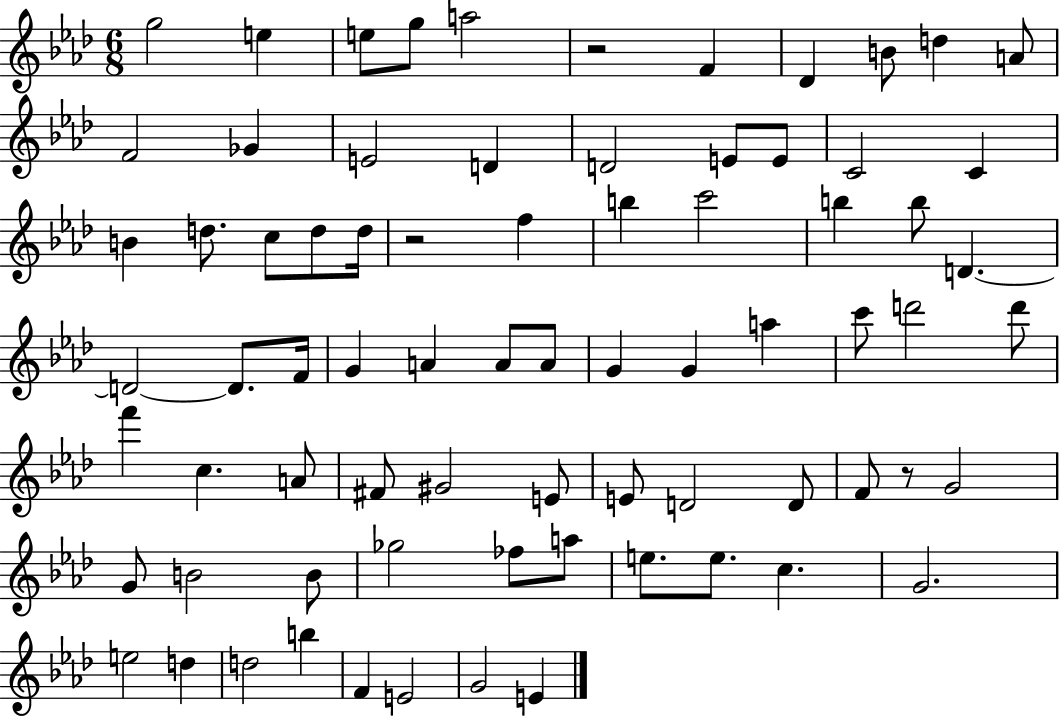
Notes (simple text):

G5/h E5/q E5/e G5/e A5/h R/h F4/q Db4/q B4/e D5/q A4/e F4/h Gb4/q E4/h D4/q D4/h E4/e E4/e C4/h C4/q B4/q D5/e. C5/e D5/e D5/s R/h F5/q B5/q C6/h B5/q B5/e D4/q. D4/h D4/e. F4/s G4/q A4/q A4/e A4/e G4/q G4/q A5/q C6/e D6/h D6/e F6/q C5/q. A4/e F#4/e G#4/h E4/e E4/e D4/h D4/e F4/e R/e G4/h G4/e B4/h B4/e Gb5/h Fb5/e A5/e E5/e. E5/e. C5/q. G4/h. E5/h D5/q D5/h B5/q F4/q E4/h G4/h E4/q